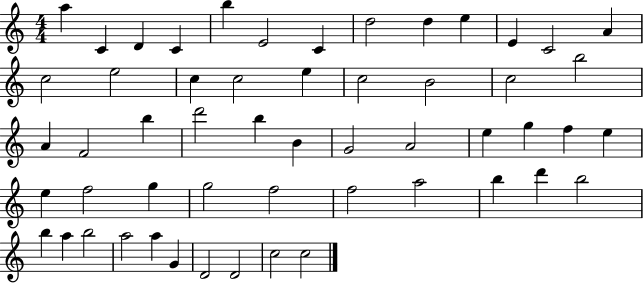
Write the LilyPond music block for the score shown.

{
  \clef treble
  \numericTimeSignature
  \time 4/4
  \key c \major
  a''4 c'4 d'4 c'4 | b''4 e'2 c'4 | d''2 d''4 e''4 | e'4 c'2 a'4 | \break c''2 e''2 | c''4 c''2 e''4 | c''2 b'2 | c''2 b''2 | \break a'4 f'2 b''4 | d'''2 b''4 b'4 | g'2 a'2 | e''4 g''4 f''4 e''4 | \break e''4 f''2 g''4 | g''2 f''2 | f''2 a''2 | b''4 d'''4 b''2 | \break b''4 a''4 b''2 | a''2 a''4 g'4 | d'2 d'2 | c''2 c''2 | \break \bar "|."
}